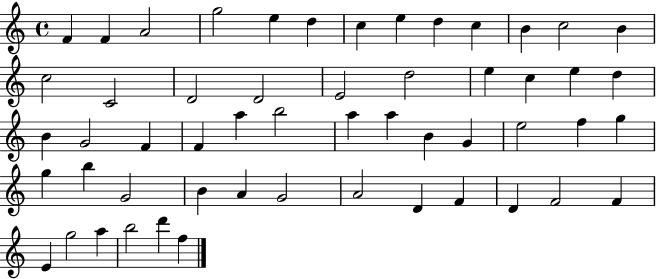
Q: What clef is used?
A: treble